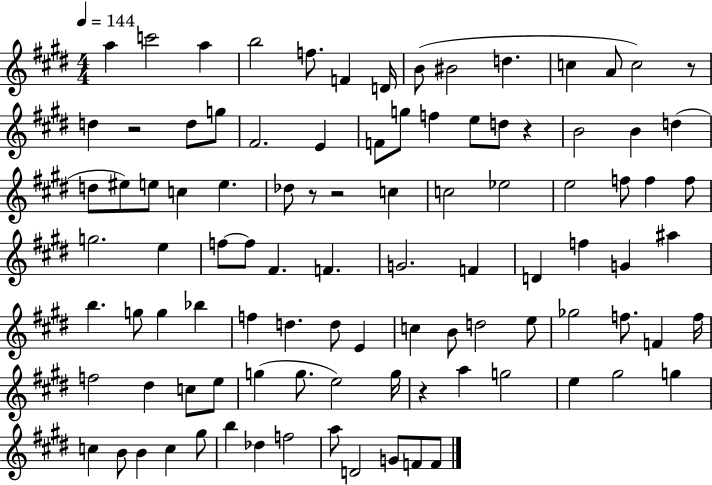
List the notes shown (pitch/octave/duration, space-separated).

A5/q C6/h A5/q B5/h F5/e. F4/q D4/s B4/e B#4/h D5/q. C5/q A4/e C5/h R/e D5/q R/h D5/e G5/e F#4/h. E4/q F4/e G5/e F5/q E5/e D5/e R/q B4/h B4/q D5/q D5/e E#5/e E5/e C5/q E5/q. Db5/e R/e R/h C5/q C5/h Eb5/h E5/h F5/e F5/q F5/e G5/h. E5/q F5/e F5/e F#4/q. F4/q. G4/h. F4/q D4/q F5/q G4/q A#5/q B5/q. G5/e G5/q Bb5/q F5/q D5/q. D5/e E4/q C5/q B4/e D5/h E5/e Gb5/h F5/e. F4/q F5/s F5/h D#5/q C5/e E5/e G5/q G5/e. E5/h G5/s R/q A5/q G5/h E5/q G#5/h G5/q C5/q B4/e B4/q C5/q G#5/e B5/q Db5/q F5/h A5/e D4/h G4/e F4/e F4/e